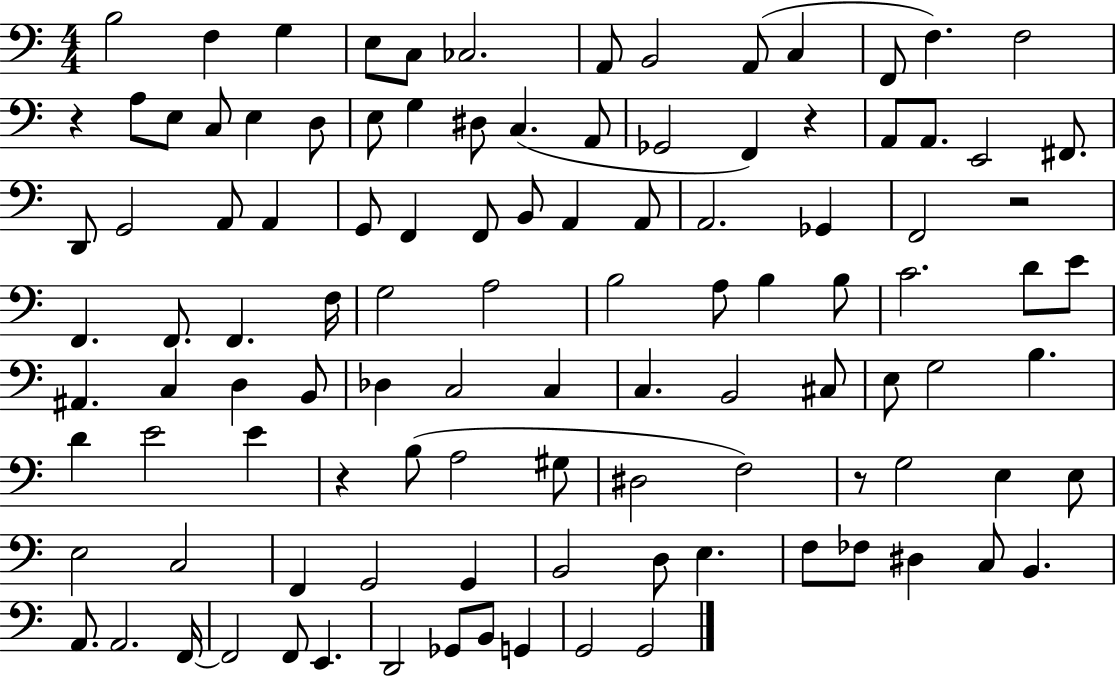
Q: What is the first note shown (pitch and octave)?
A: B3